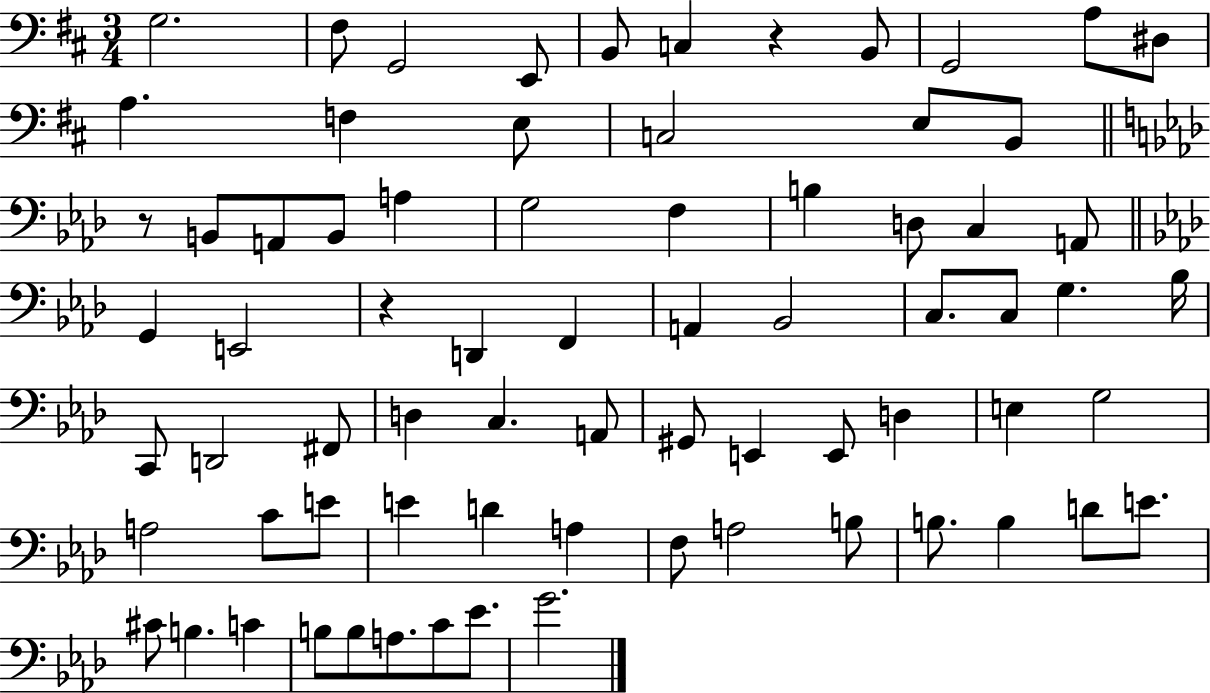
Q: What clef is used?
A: bass